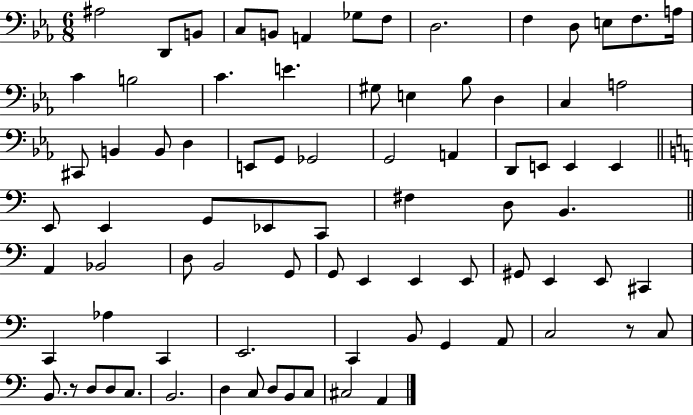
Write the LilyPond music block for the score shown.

{
  \clef bass
  \numericTimeSignature
  \time 6/8
  \key ees \major
  ais2 d,8 b,8 | c8 b,8 a,4 ges8 f8 | d2. | f4 d8 e8 f8. a16 | \break c'4 b2 | c'4. e'4. | gis8 e4 bes8 d4 | c4 a2 | \break cis,8 b,4 b,8 d4 | e,8 g,8 ges,2 | g,2 a,4 | d,8 e,8 e,4 e,4 | \break \bar "||" \break \key c \major e,8 e,4 g,8 ees,8 c,8 | fis4 d8 b,4. | \bar "||" \break \key c \major a,4 bes,2 | d8 b,2 g,8 | g,8 e,4 e,4 e,8 | gis,8 e,4 e,8 cis,4 | \break c,4 aes4 c,4 | e,2. | c,4 b,8 g,4 a,8 | c2 r8 c8 | \break b,8. r8 d8 d8 c8. | b,2. | d4 c8 d8 b,8 c8 | cis2 a,4 | \break \bar "|."
}